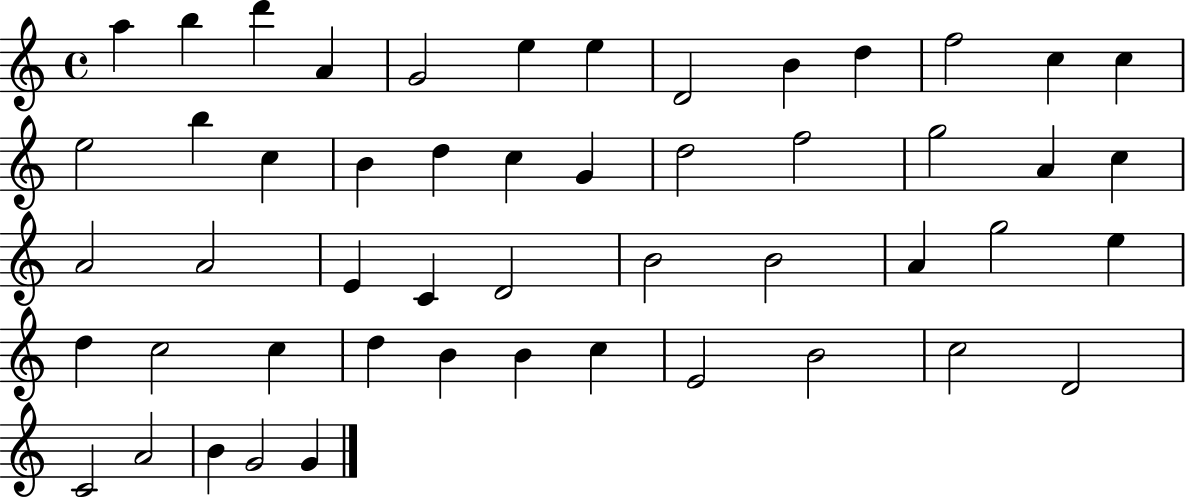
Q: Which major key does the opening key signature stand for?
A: C major